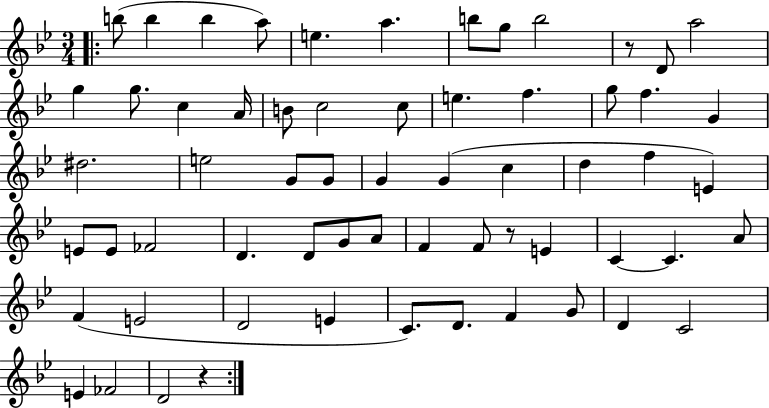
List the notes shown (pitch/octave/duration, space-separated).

B5/e B5/q B5/q A5/e E5/q. A5/q. B5/e G5/e B5/h R/e D4/e A5/h G5/q G5/e. C5/q A4/s B4/e C5/h C5/e E5/q. F5/q. G5/e F5/q. G4/q D#5/h. E5/h G4/e G4/e G4/q G4/q C5/q D5/q F5/q E4/q E4/e E4/e Fb4/h D4/q. D4/e G4/e A4/e F4/q F4/e R/e E4/q C4/q C4/q. A4/e F4/q E4/h D4/h E4/q C4/e. D4/e. F4/q G4/e D4/q C4/h E4/q Fb4/h D4/h R/q